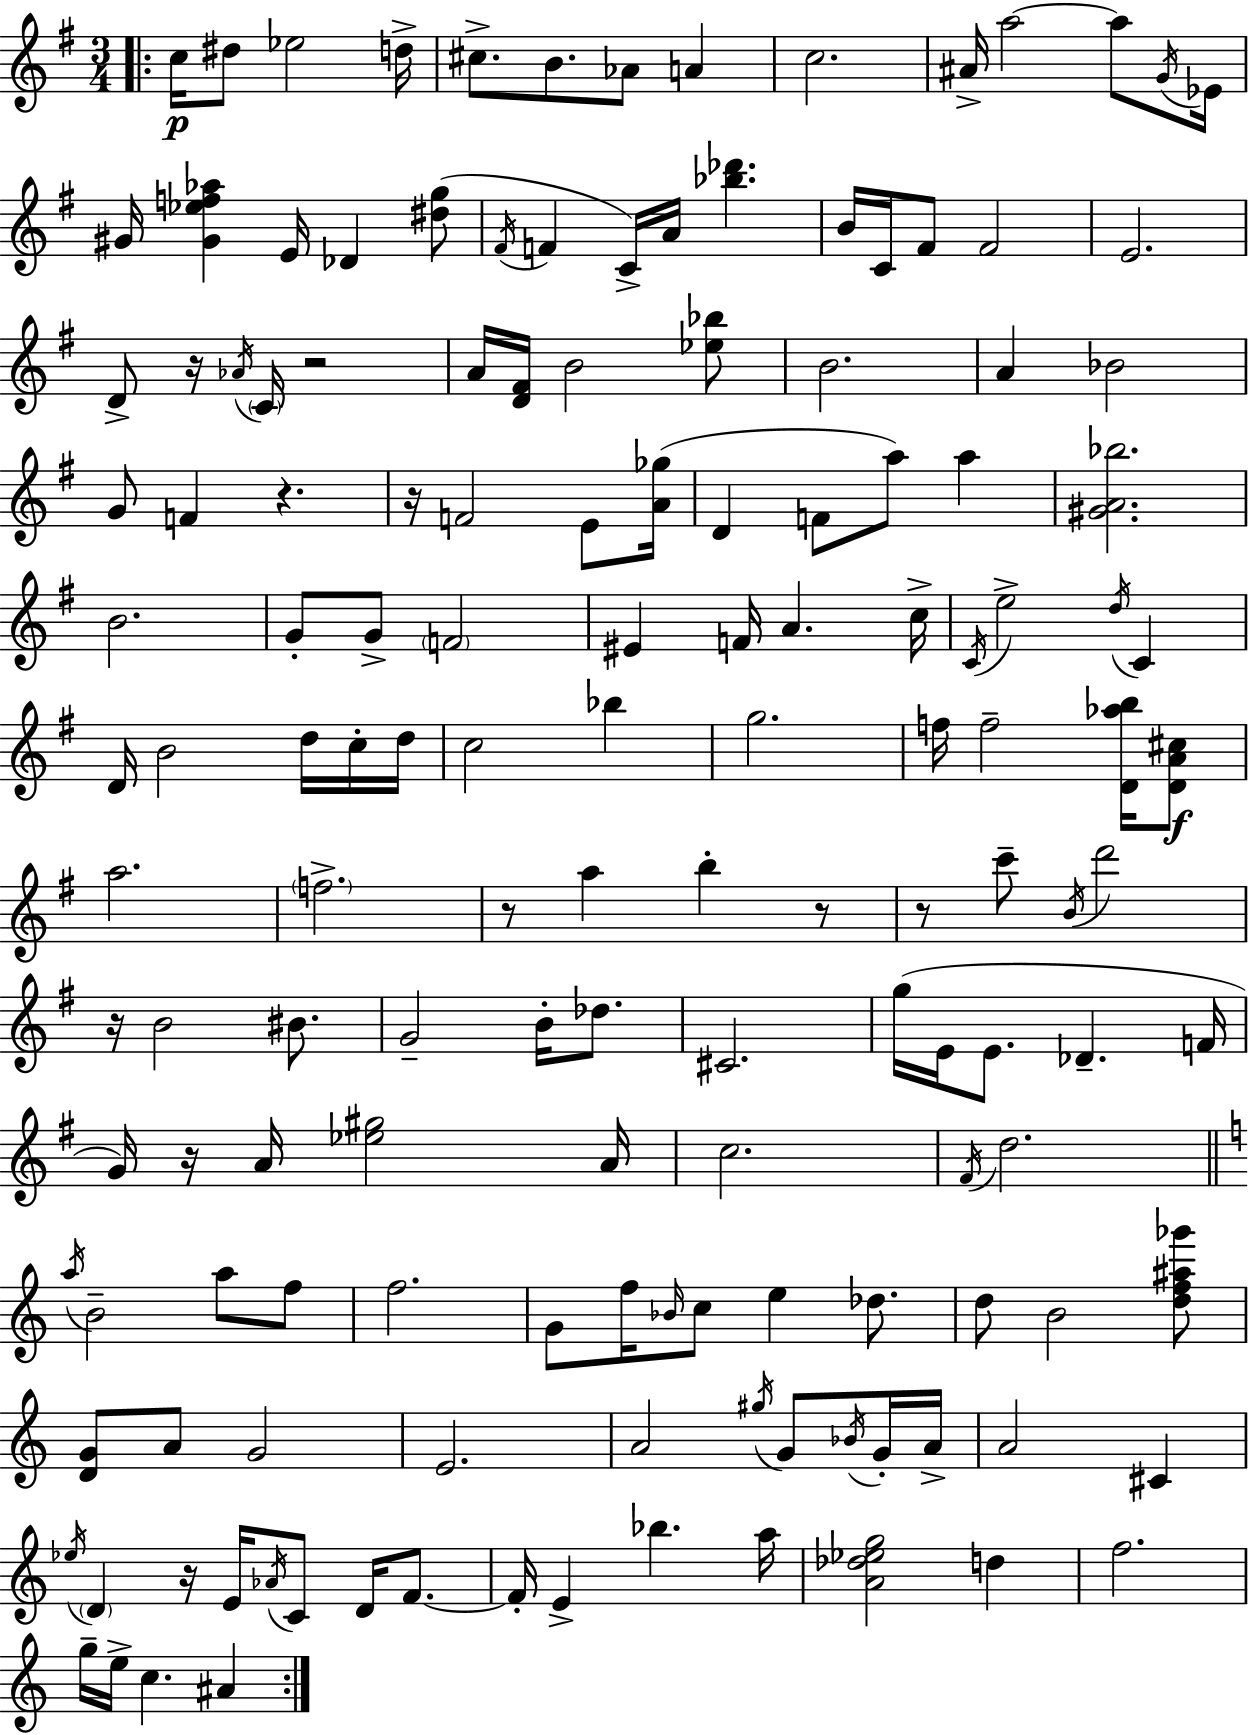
C5/s D#5/e Eb5/h D5/s C#5/e. B4/e. Ab4/e A4/q C5/h. A#4/s A5/h A5/e {G4/s} Eb4/s G#4/s [G#4,Eb5,F5,Ab5]/q E4/s Db4/q [D#5,G5]/e {F#4/s} F4/q C4/s A4/s [Bb5,Db6]/q. B4/s C4/s F#4/e F#4/h E4/h. D4/e R/s {Ab4/s} C4/s R/h A4/s [D4,F#4]/s B4/h [Eb5,Bb5]/e B4/h. A4/q Bb4/h G4/e F4/q R/q. R/s F4/h E4/e [A4,Gb5]/s D4/q F4/e A5/e A5/q [G#4,A4,Bb5]/h. B4/h. G4/e G4/e F4/h E#4/q F4/s A4/q. C5/s {C4/s} E5/h {D5/s} C4/q D4/s B4/h D5/s C5/s D5/s C5/h Bb5/q G5/h. F5/s F5/h [D4,Ab5,B5]/s [D4,A4,C#5]/e A5/h. F5/h. R/e A5/q B5/q R/e R/e C6/e {B4/s} D6/h R/s B4/h B#4/e. G4/h B4/s Db5/e. C#4/h. G5/s E4/s E4/e. Db4/q. F4/s G4/s R/s A4/s [Eb5,G#5]/h A4/s C5/h. {F#4/s} D5/h. {A5/s} B4/h A5/e F5/e F5/h. G4/e F5/s {Bb4/s} C5/e E5/q Db5/e. D5/e B4/h [D5,F5,A#5,Gb6]/e [D4,G4]/e A4/e G4/h E4/h. A4/h {G#5/s} G4/e {Bb4/s} G4/s A4/s A4/h C#4/q {Eb5/s} D4/q R/s E4/s {Ab4/s} C4/e D4/s F4/e. F4/s E4/q Bb5/q. A5/s [A4,Db5,Eb5,G5]/h D5/q F5/h. G5/s E5/s C5/q. A#4/q